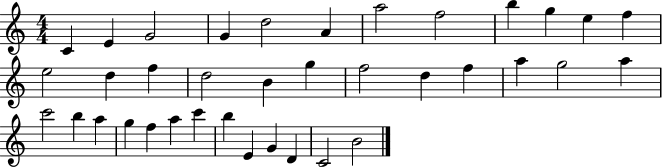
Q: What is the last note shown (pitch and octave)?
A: B4